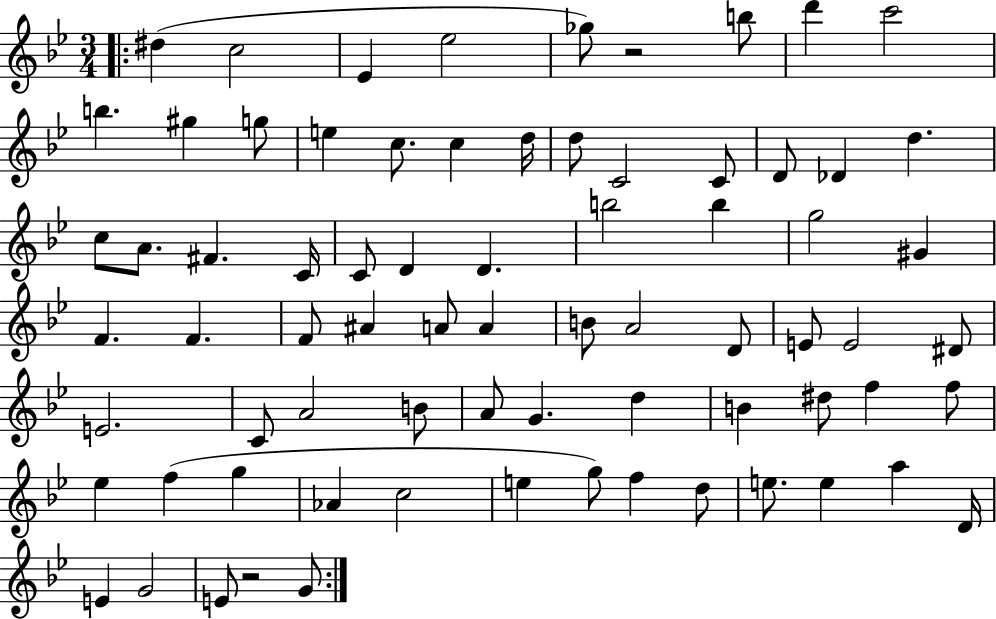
X:1
T:
M:3/4
L:1/8
K:Bb
|: (^d2 c4 | E2 e4 | _g) z4 =b | d'2 c'4 |
=b3 ^g2 =g | =e2 c3/2 c2 d/2 | d C4 C | D _D2 =d3 |
c A3/2 ^F3 C/2 | C D2 D3 | =b4 =b2 | g4 ^G2 |
F3 F3 | F ^A2 =A =A2 | =B A4 D | =E =E4 ^D |
=E6 | C A4 =B | A G3 d2 | =B2 ^d f2 f |
e2 (f2 g2 | _A2 c4 | =e2 g) f2 d | =e3/2 =e2 a2 D/2 |
=E2 G4 | =E z4 G :|